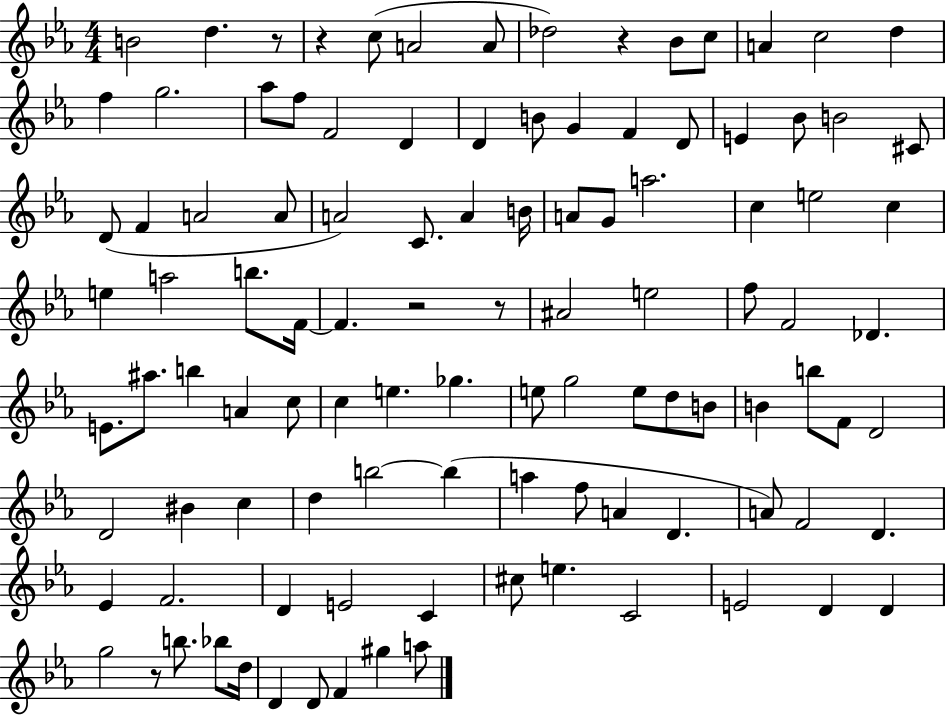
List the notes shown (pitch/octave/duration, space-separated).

B4/h D5/q. R/e R/q C5/e A4/h A4/e Db5/h R/q Bb4/e C5/e A4/q C5/h D5/q F5/q G5/h. Ab5/e F5/e F4/h D4/q D4/q B4/e G4/q F4/q D4/e E4/q Bb4/e B4/h C#4/e D4/e F4/q A4/h A4/e A4/h C4/e. A4/q B4/s A4/e G4/e A5/h. C5/q E5/h C5/q E5/q A5/h B5/e. F4/s F4/q. R/h R/e A#4/h E5/h F5/e F4/h Db4/q. E4/e. A#5/e. B5/q A4/q C5/e C5/q E5/q. Gb5/q. E5/e G5/h E5/e D5/e B4/e B4/q B5/e F4/e D4/h D4/h B#4/q C5/q D5/q B5/h B5/q A5/q F5/e A4/q D4/q. A4/e F4/h D4/q. Eb4/q F4/h. D4/q E4/h C4/q C#5/e E5/q. C4/h E4/h D4/q D4/q G5/h R/e B5/e. Bb5/e D5/s D4/q D4/e F4/q G#5/q A5/e